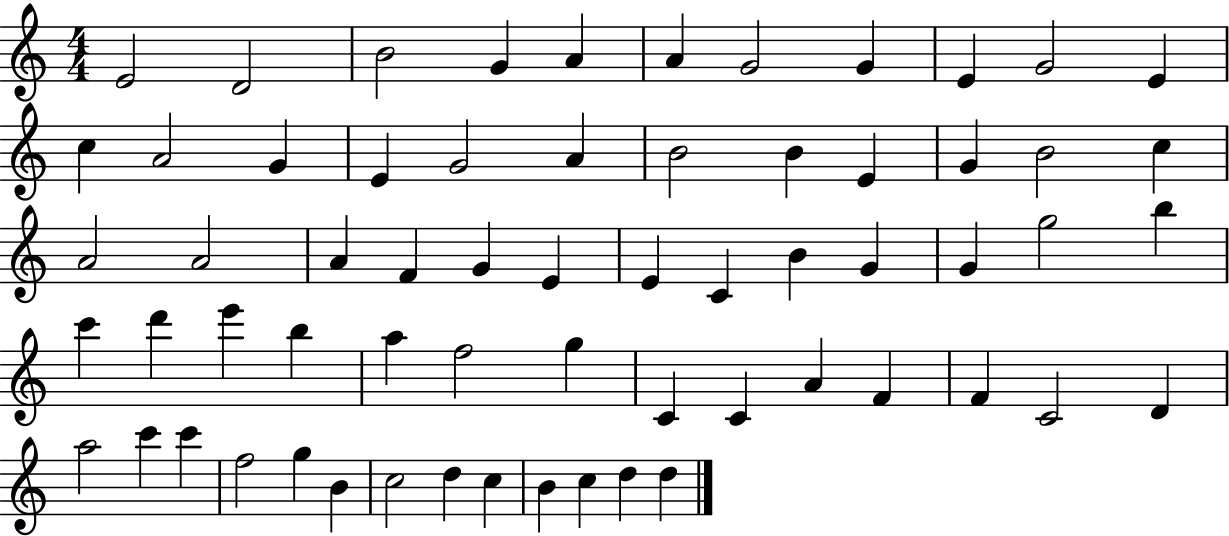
{
  \clef treble
  \numericTimeSignature
  \time 4/4
  \key c \major
  e'2 d'2 | b'2 g'4 a'4 | a'4 g'2 g'4 | e'4 g'2 e'4 | \break c''4 a'2 g'4 | e'4 g'2 a'4 | b'2 b'4 e'4 | g'4 b'2 c''4 | \break a'2 a'2 | a'4 f'4 g'4 e'4 | e'4 c'4 b'4 g'4 | g'4 g''2 b''4 | \break c'''4 d'''4 e'''4 b''4 | a''4 f''2 g''4 | c'4 c'4 a'4 f'4 | f'4 c'2 d'4 | \break a''2 c'''4 c'''4 | f''2 g''4 b'4 | c''2 d''4 c''4 | b'4 c''4 d''4 d''4 | \break \bar "|."
}